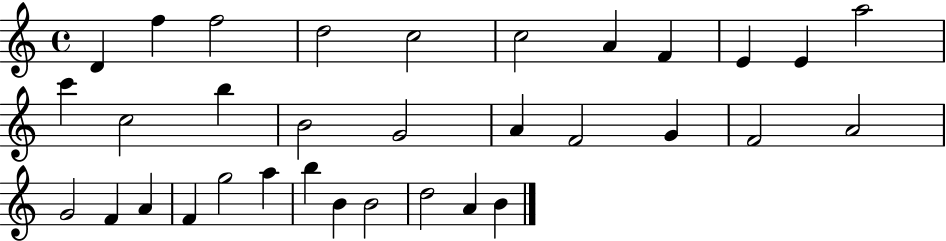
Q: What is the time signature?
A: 4/4